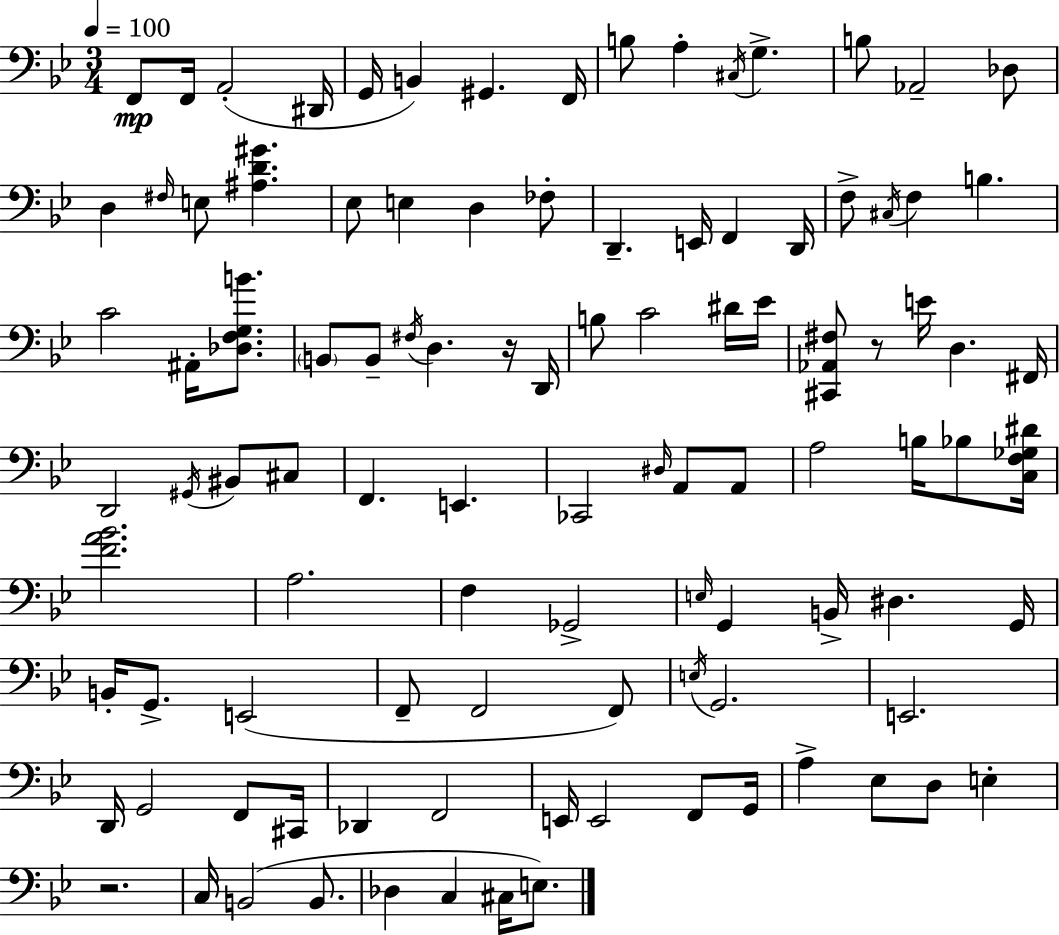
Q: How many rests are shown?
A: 3